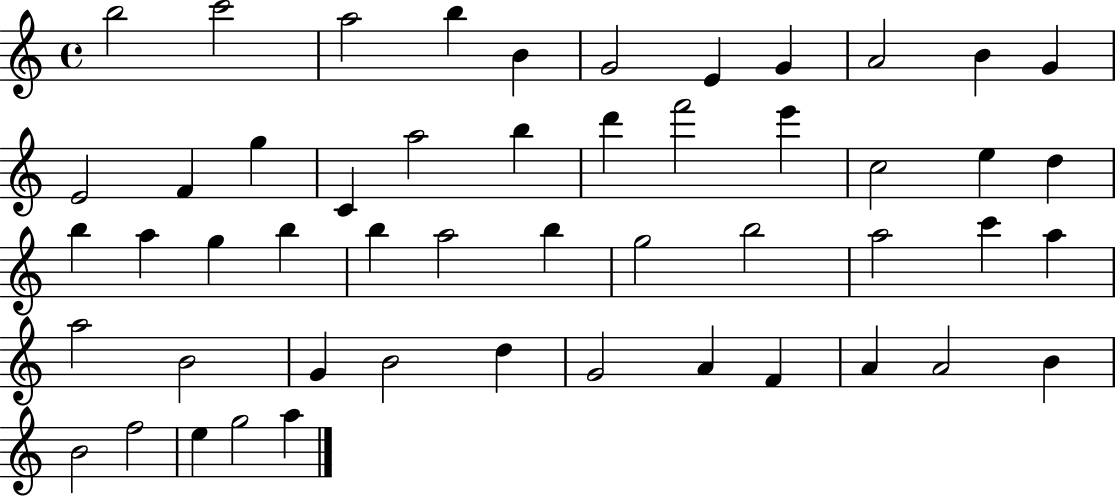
B5/h C6/h A5/h B5/q B4/q G4/h E4/q G4/q A4/h B4/q G4/q E4/h F4/q G5/q C4/q A5/h B5/q D6/q F6/h E6/q C5/h E5/q D5/q B5/q A5/q G5/q B5/q B5/q A5/h B5/q G5/h B5/h A5/h C6/q A5/q A5/h B4/h G4/q B4/h D5/q G4/h A4/q F4/q A4/q A4/h B4/q B4/h F5/h E5/q G5/h A5/q